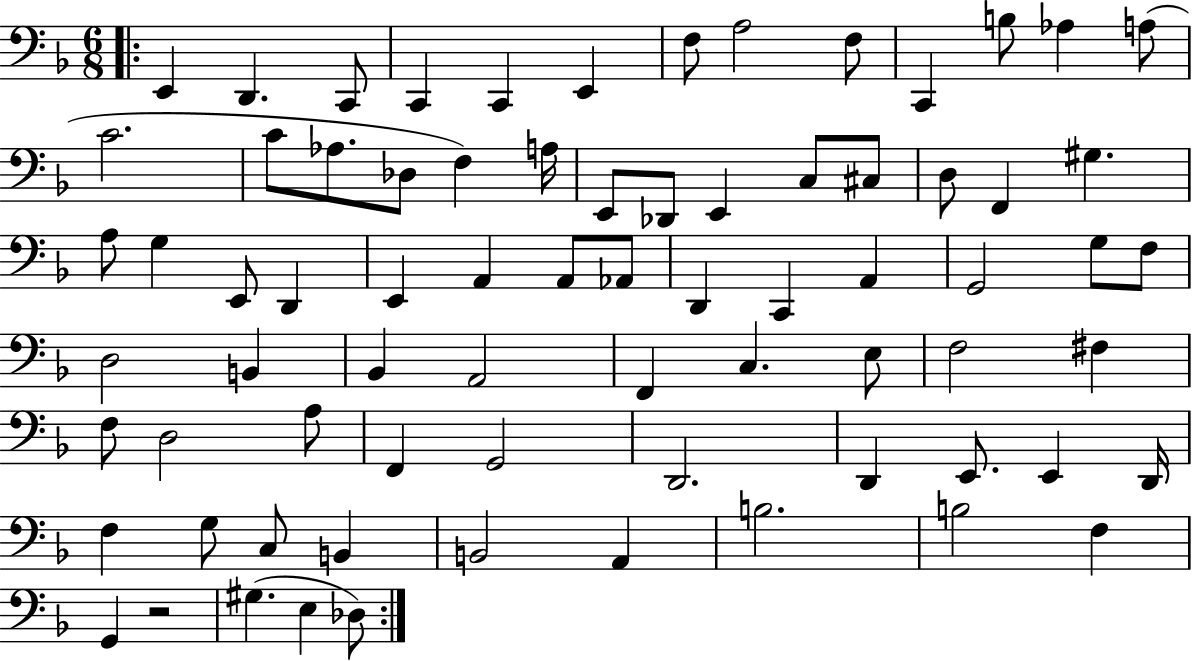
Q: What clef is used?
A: bass